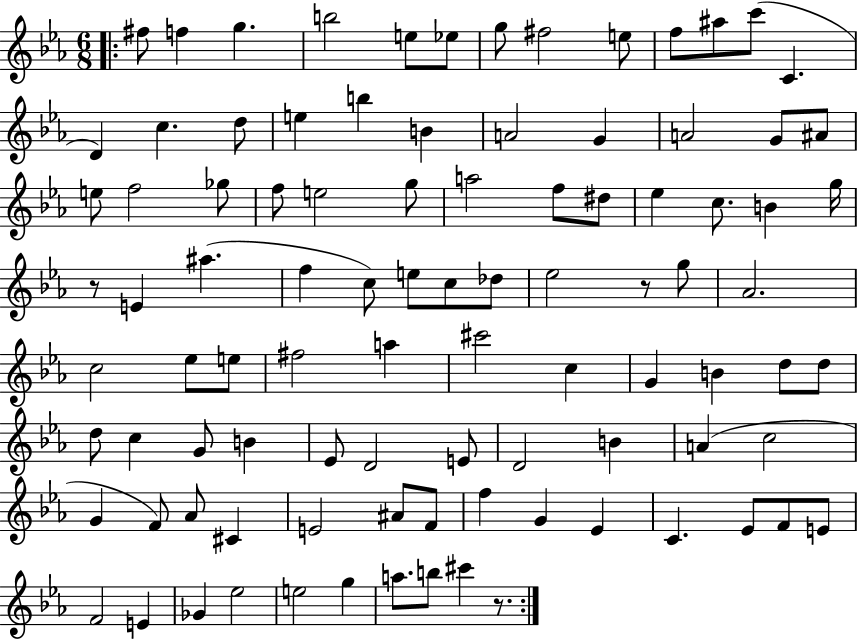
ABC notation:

X:1
T:
M:6/8
L:1/8
K:Eb
|: ^f =f2 g3 | =b4 =e _e | g ^f4 =e | f ^a (c' C3 |
D2) c3 d | =e2 =b2 =B2 | =A4 G2 | =A4 G ^A |
=e f4 _g | f =e4 g | =a4 f ^d | e2 c3/2 =B2 g/2 |
z =E2 (^a3 | f2 c) =e c _d | e4 z g | A6 |
c4 e =e | ^f4 =a2 | ^c'4 =c2 | G2 =B2 d d |
d c2 G =B2 | E D4 =E | D4 =B2 | (=A2 c4 |
G2 F) A ^C2 | =E4 ^A F | f2 G2 E2 | C3 E F =E |
F4 =E2 | _G2 e4 | =e4 g2 | =a3/2 =b ^c'2 z3/2 :|